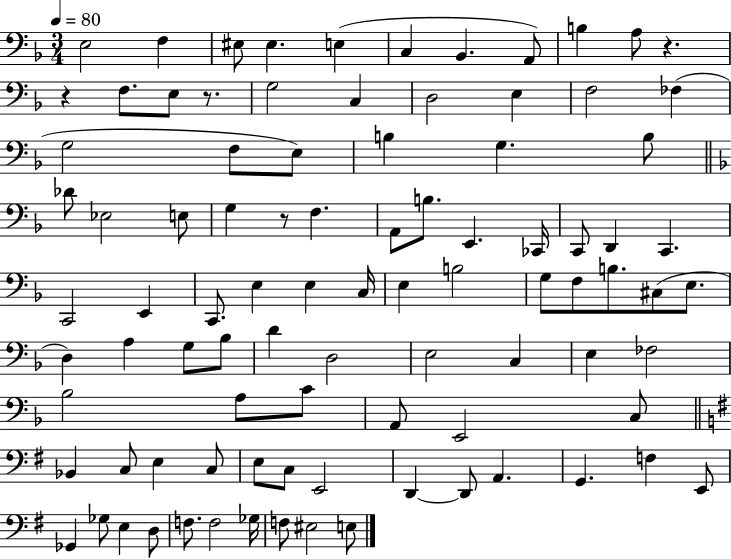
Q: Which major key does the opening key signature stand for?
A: F major